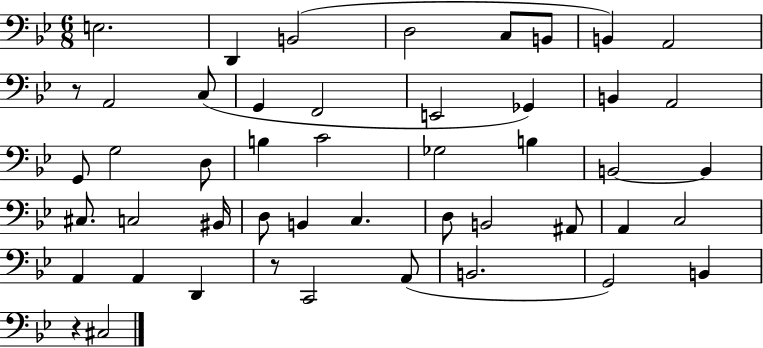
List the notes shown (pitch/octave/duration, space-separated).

E3/h. D2/q B2/h D3/h C3/e B2/e B2/q A2/h R/e A2/h C3/e G2/q F2/h E2/h Gb2/q B2/q A2/h G2/e G3/h D3/e B3/q C4/h Gb3/h B3/q B2/h B2/q C#3/e. C3/h B#2/s D3/e B2/q C3/q. D3/e B2/h A#2/e A2/q C3/h A2/q A2/q D2/q R/e C2/h A2/e B2/h. G2/h B2/q R/q C#3/h